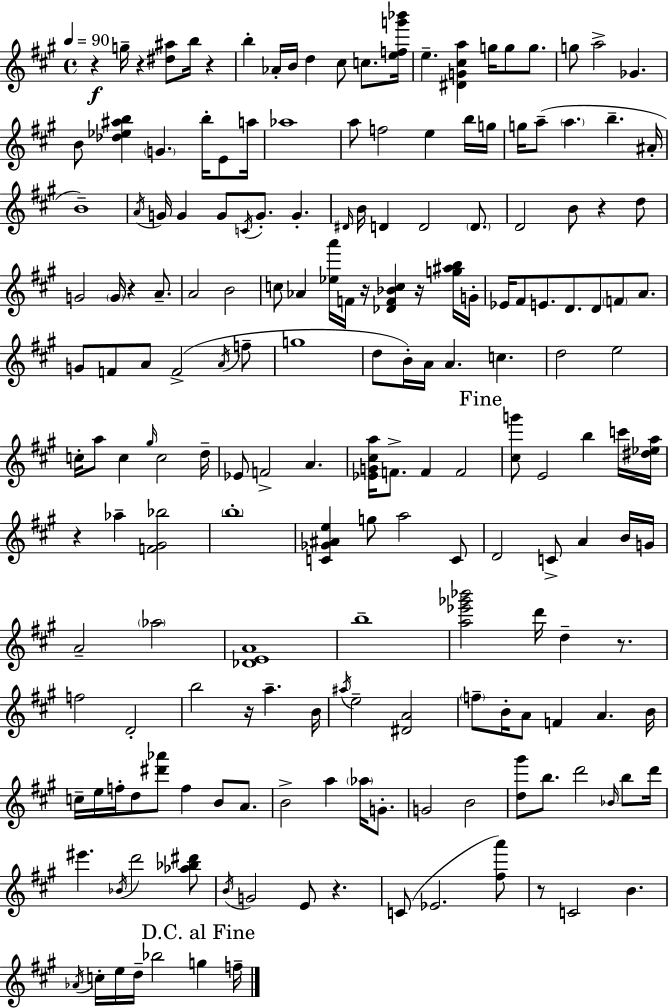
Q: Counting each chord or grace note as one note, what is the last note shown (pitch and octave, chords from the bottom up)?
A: F5